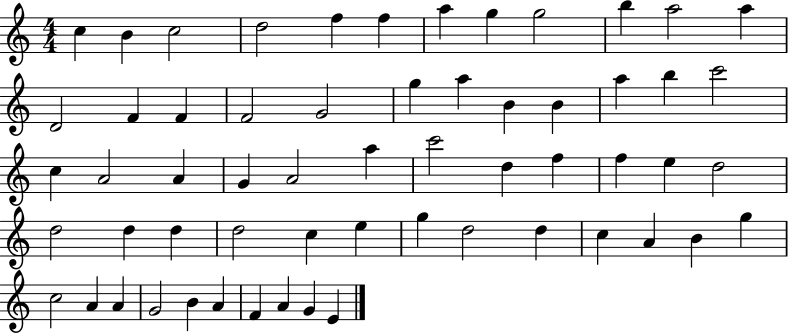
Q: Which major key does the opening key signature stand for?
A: C major